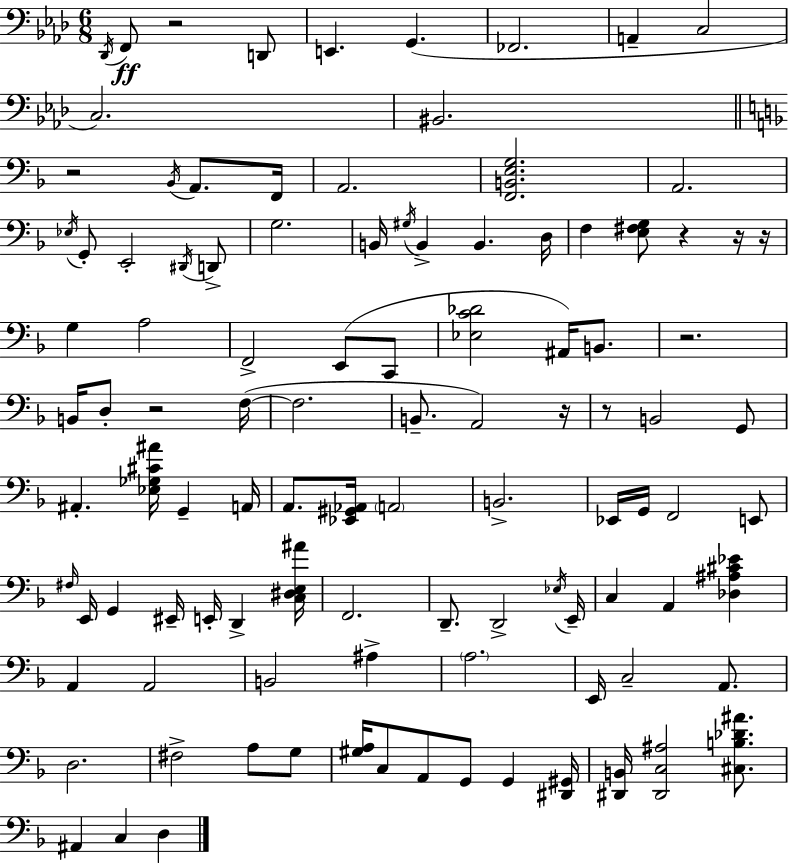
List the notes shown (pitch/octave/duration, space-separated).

{Db2/s} F2/e R/h D2/e E2/q. G2/q. Fb2/h. A2/q C3/h C3/h. B#2/h. R/h {Bb2/s} A2/e. F2/s A2/h. [F2,B2,E3,G3]/h. A2/h. {Eb3/s} G2/e E2/h {D#2/s} D2/e G3/h. B2/s {G#3/s} B2/q B2/q. D3/s F3/q [E3,F#3,G3]/e R/q R/s R/s G3/q A3/h F2/h E2/e C2/e [Eb3,C4,Db4]/h A#2/s B2/e. R/h. B2/s D3/e R/h F3/s F3/h. B2/e. A2/h R/s R/e B2/h G2/e A#2/q. [Eb3,Gb3,C#4,A#4]/s G2/q A2/s A2/e. [Eb2,G#2,Ab2]/s A2/h B2/h. Eb2/s G2/s F2/h E2/e {F#3/s} E2/s G2/q E#2/s E2/s D2/q [C3,D#3,E3,A#4]/s F2/h. D2/e. D2/h {Eb3/s} E2/s C3/q A2/q [Db3,A#3,C#4,Eb4]/q A2/q A2/h B2/h A#3/q A3/h. E2/s C3/h A2/e. D3/h. F#3/h A3/e G3/e [G#3,A3]/s C3/e A2/e G2/e G2/q [D#2,G#2]/s [D#2,B2]/s [D#2,C3,A#3]/h [C#3,B3,Db4,A#4]/e. A#2/q C3/q D3/q